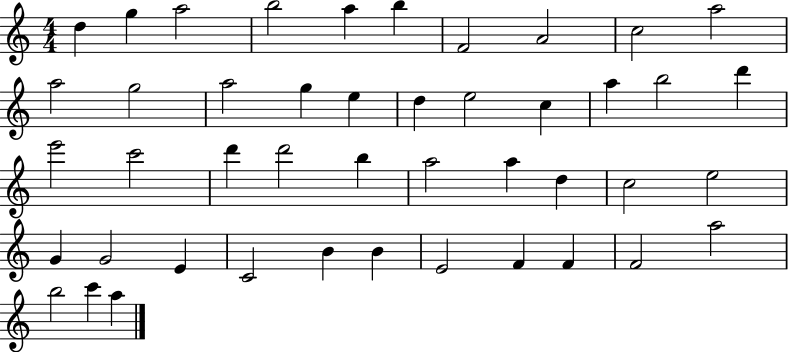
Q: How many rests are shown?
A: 0